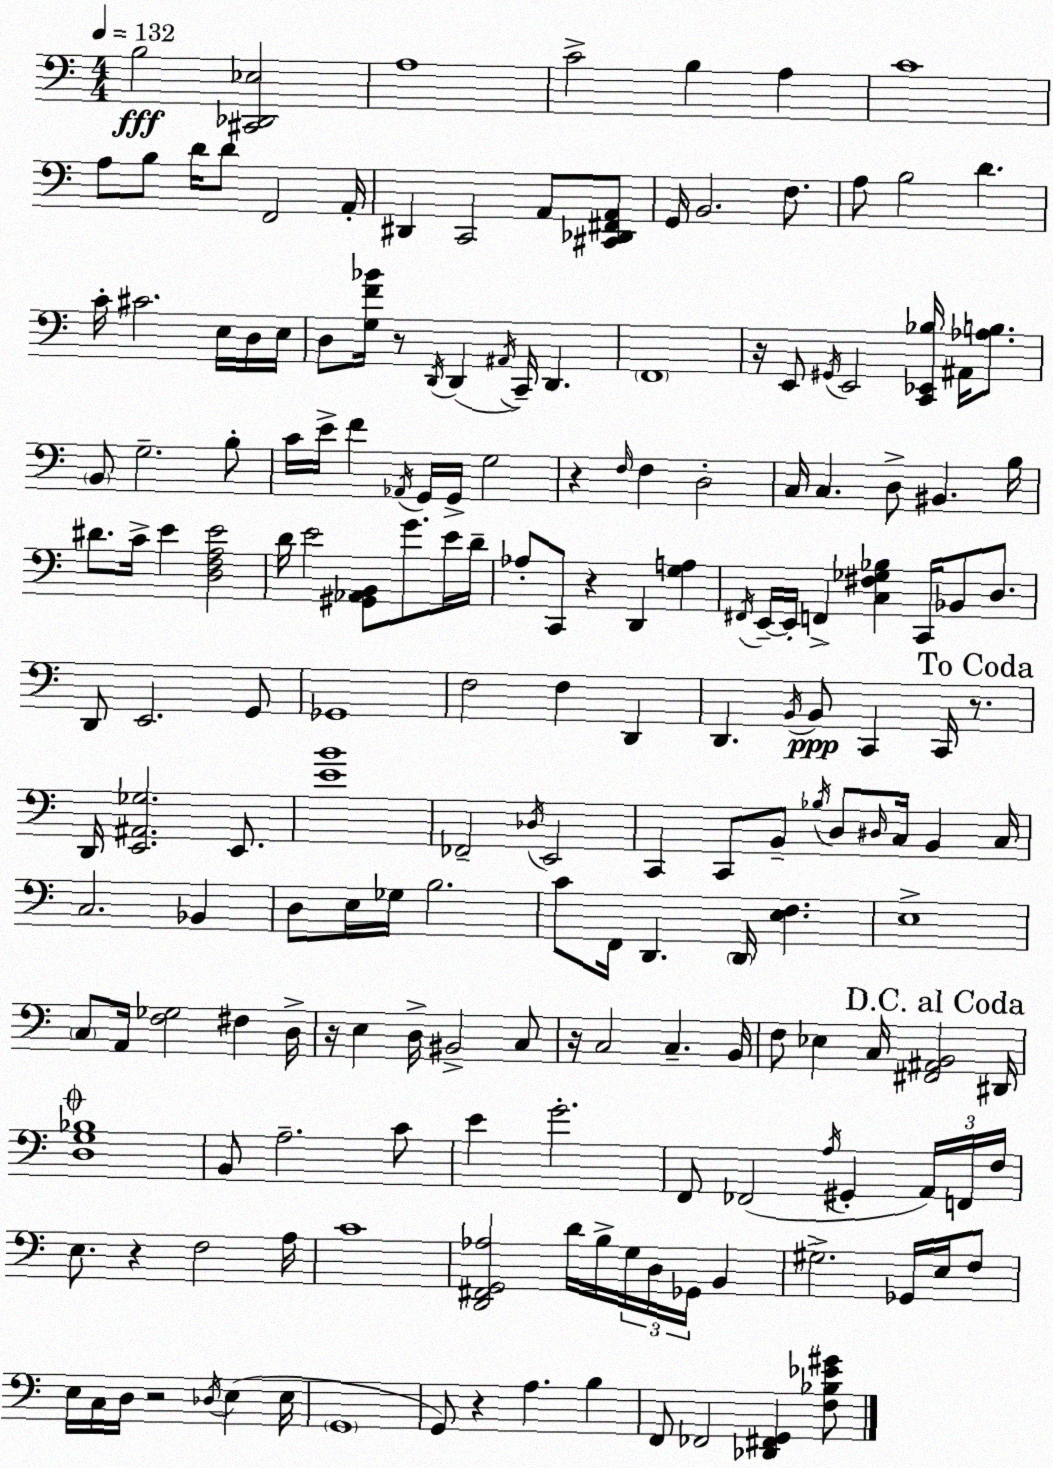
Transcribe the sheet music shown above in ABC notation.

X:1
T:
M:4/4
L:1/8
Q:1/4=132
K:Am clef=bass
!fff!B,4 [^C,,_D,,_E,]4 | A,8 | !accent!C4 B,2 A,2 | C8 |
A, B, D/2 D F,,4 .A,,/2 | ^D,,2 C,,4 A,, [^C,,_D,,^F,,A,,] | G,,/2 B,,6 F,3/2 | A, B,4 D3 |
.C/2 ^C6 E,/2 D,/2 E,/2 | D, [G,F_B]/2 z {/D,,/2} (D,,2 {/^A,,/2} !tenuto!C,,/2) D,,3 | F,,8 | z/2 E,, {/^G,,/2} E,,4 [C,,_E,,_B,]/2 ^A,,/2 [_A,=B,]3/2 |
B,, !tenuto!G,6 .B, | C/2 !accent!E/2 F2 {/_A,,/2} G,,/2 !accent!G,,/2 G,4 | z2 {F,/2} F,2 .D,4 | C,/2 C,3 !accent!D, ^B,,3 =B,/2 |
^D3/2 !accent!C/2 E2 [=D,F,A,E]4 | D/2 E4 [^G,,_A,,B,,] =G3/2 E/2 !tenuto!D/2 | ._A, C,, z2 D,,2 [G,=A,]2 | {/^F,,/2} !tenuto!E,,/2- .E,,/2 !accent!=F,,2 [C,^F,_G,_B,]2 C,,/2 _B,, D,3/2 |
D,, E,,6 G,, | _G,,8 | F,4 F,2 D,,2 | D,,3 {/B,,/2} !ppp!B,, C,,2 C,,/2 z3/2 "^To Coda"|
D,,/2 [E,,^A,,_G,]6 E,,3/2 | [EB]8 | !tenuto!_F,,4 {/_D,/2} E,,4 | C,,2 C,, !tenuto!B,, {/_B,/2} D, {^D,/2} C,/2 =B,,2 C,/2 |
C,6 _B,,2 | D, E,/2 _G,/2 B,6 | C F,,/2 D,,3 D,,/2 [E,F,]3 | !accent!E,8 |
C, A,,/2 [F,_G,]4 ^F,2 !accent!D,/2 | z/2 E,2 !accent!D,/2 !accent!^B,,4 C, | z/2 C,4 !tenuto!C,3 B,,/2 | F, _E,2 C,/2 [^F,,^A,,B,,]4 ^D,,/2 "^D.C. al Coda"|
!coda![D,G,_B,]8 | B,, !tenuto!A,6 C | E2 .G6 | F,, (_F,,4 {/A,/2} .^G,,2 (3A,,/2) =F,,/2 =F,/2 |
E,3/2 z2 F,4 A,/2 | C8 | [D,,^F,,G,,_A,]4 D/2 !accent!B,/2 (3G,/2 D,/2 _G,,/2 B,,2 | !accent!^G,6 _G,,/2 E,/2 F, |
E,/2 C,/2 D,/2 z4 {/_D,/2} (E,2 E,/2 | G,,8 | G,,) z2 A,3 B,2 | F,, _F,,4 [_D,,^F,,G,,]2 [=F,_B,_E^G] |]